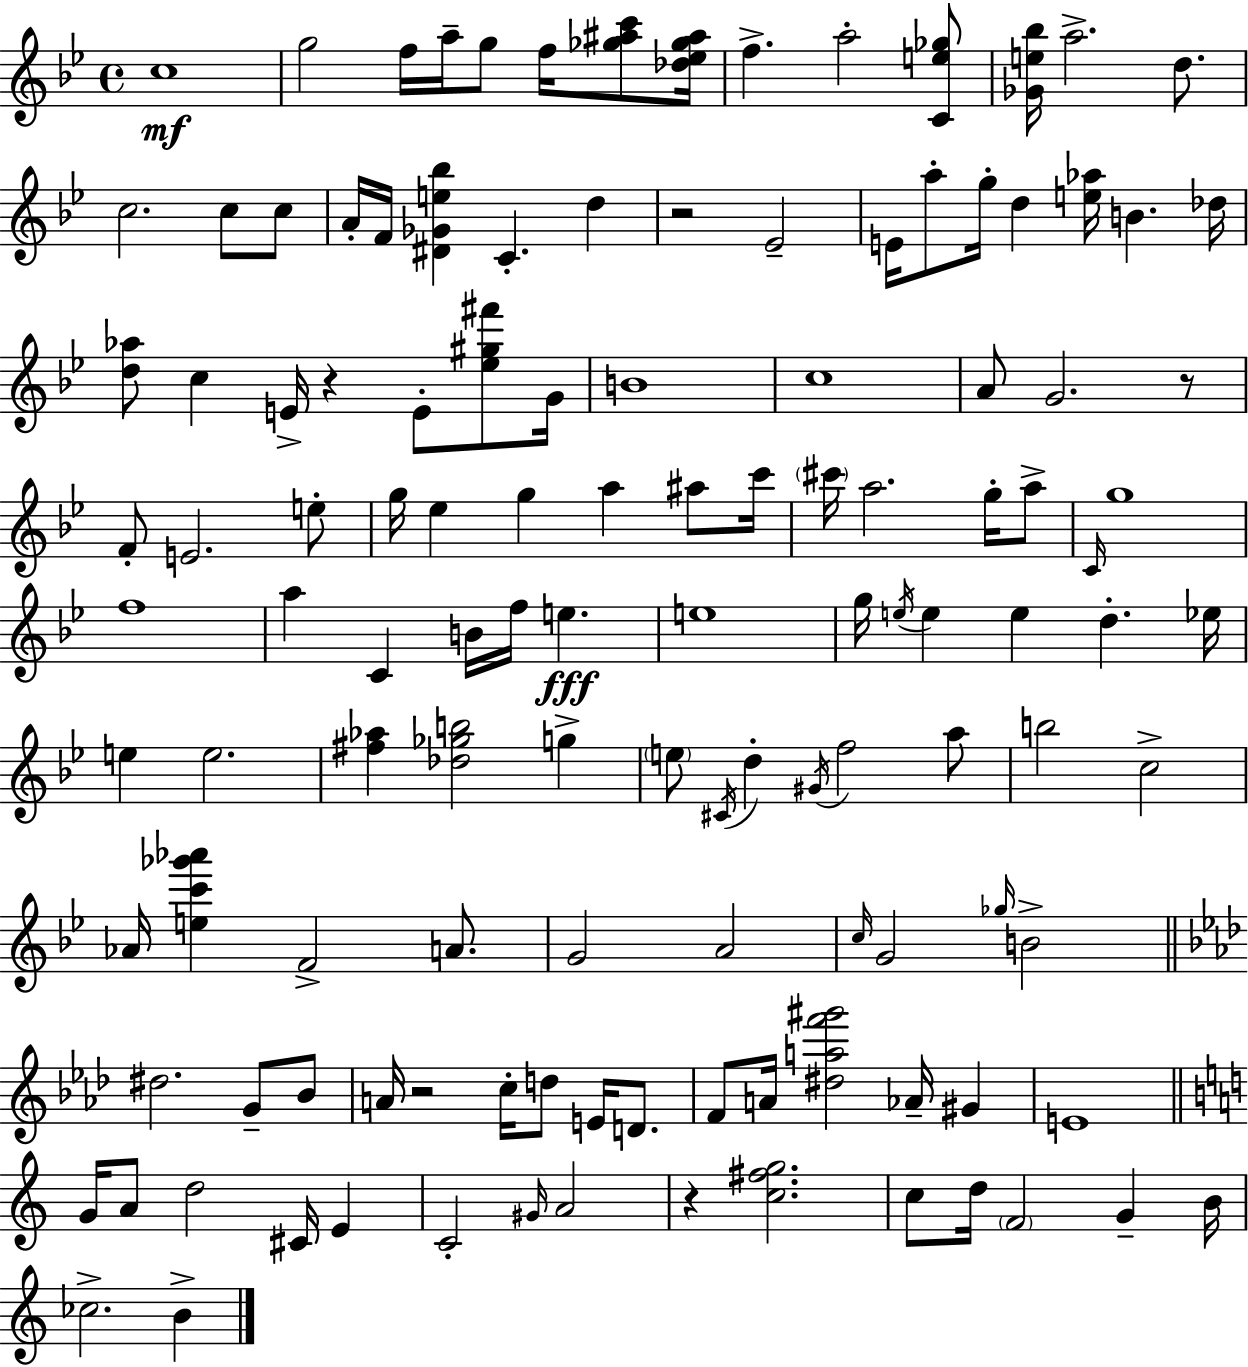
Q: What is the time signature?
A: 4/4